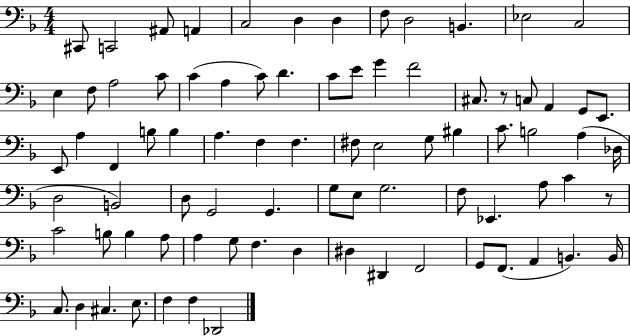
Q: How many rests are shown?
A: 2